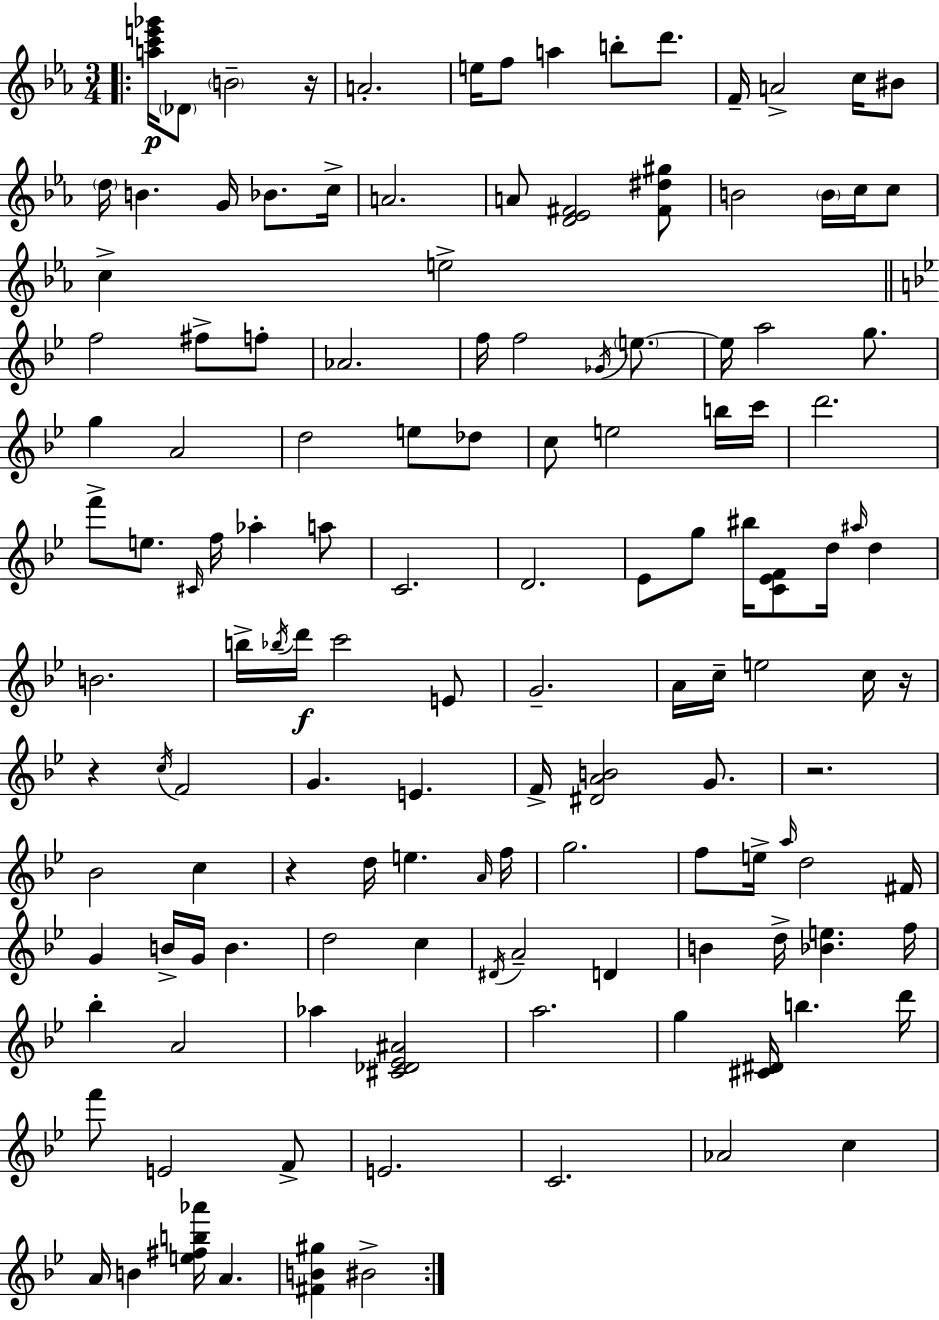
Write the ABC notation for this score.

X:1
T:
M:3/4
L:1/8
K:Eb
|: !p![=ac'=e'_g']/2 _D !tenuto!=B4 z/2 | .=A6 | =e/2 f =a2 .=b d'3/2 | !tenuto!F/2 !accent!=A4 c/2 ^B |
d/2 =B3 G/2 _B3/2 !accent!c/2 | =A6 | =A [DE^F]4 [^F^d^g] | =B4 =B/2 c/2 c |
!accent!c2 !accent!=e4 ||
K:Bb
f4 !accent!^f .=f | _A6 | f/2 f4 {/_G/2} =e3/2- | =e/2 a4 g3/2 |
g2 A4 | d4 =e _d | c =e4 =b/2 c'/2 | d'6 |
!accent!f' =e3/2 {^C/2} f/2 ._a2 =a | C6 | D6 | E g ^b/2 [CEF] d/2 {^a/2} d2 |
=B6 | !accent!=b/2 {/_b/2} !f!d'/2 c'4 =E | !tenuto!G6 | A/2 !tenuto!c/2 =e4 c/2 z/2 |
z2 {/c/2} F4 | G3 =E3 | !accent!F/2 [^DA=B]4 G3/2 | z6 |
B4 c2 | z2 d/2 =e3 {A/2} f/2 | g6 | f !accent!=e/2 {a/2} d4 ^F/2 |
G2 !accent!=B/2 G/2 =B3 | d4 c2 | {/^D/2} !tenuto!A4 =D2 | =B2 !accent!d/2 [_B=e]3 f/2 |
.b2 A4 | _a2 [^C_DE^A]4 | a6 | g2 [^C^D]/2 =b3 =d'/2 |
f' =E4 !accent!F | =E6 | C6 | _A4 c2 |
A/2 =B2 [=e^f=b_a']/2 =A3 | [^F=B^g]2 !accent!^B4 :|